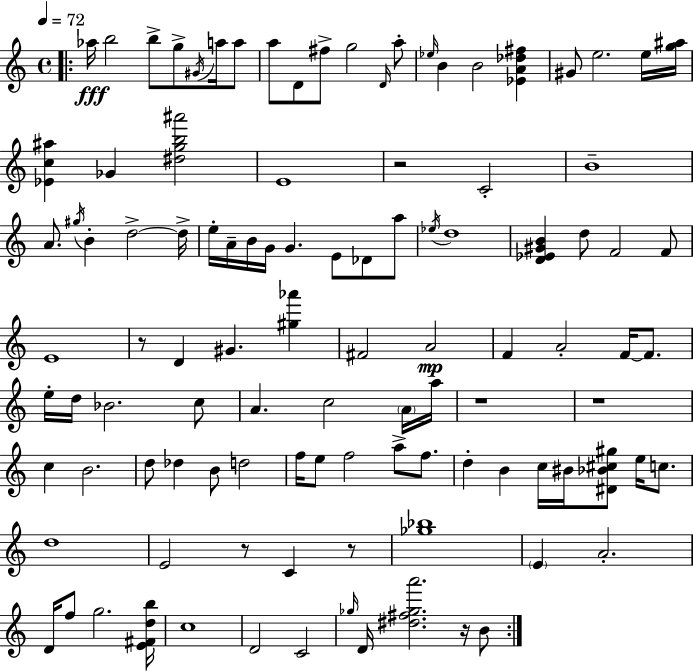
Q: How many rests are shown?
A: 7